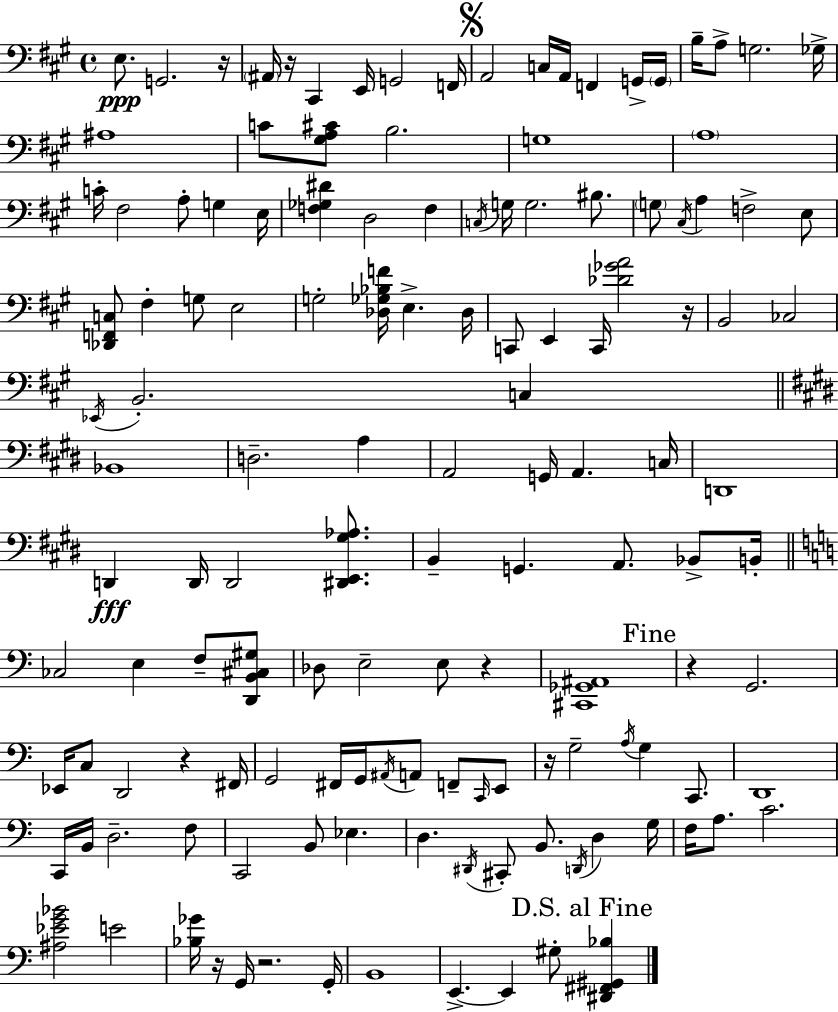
{
  \clef bass
  \time 4/4
  \defaultTimeSignature
  \key a \major
  e8.\ppp g,2. r16 | \parenthesize ais,16 r16 cis,4 e,16 g,2 f,16 | \mark \markup { \musicglyph "scripts.segno" } a,2 c16 a,16 f,4 g,16-> \parenthesize g,16 | b16-- a8-> g2. ges16-> | \break ais1 | c'8 <gis a cis'>8 b2. | g1 | \parenthesize a1 | \break c'16-. fis2 a8-. g4 e16 | <f ges dis'>4 d2 f4 | \acciaccatura { c16 } g16 g2. bis8. | \parenthesize g8 \acciaccatura { cis16 } a4 f2-> e8 | \break <des, f, c>8 fis4-. g8 e2 | g2-. <des ges bes f'>16 e4.-> des16 | c,8 e,4 c,16 <des' ges' a'>2 r16 | b,2 ces2 | \break \acciaccatura { ees,16 } b,2.-. c4 | \bar "||" \break \key e \major bes,1 | d2.-- a4 | a,2 g,16 a,4. c16 | d,1 | \break d,4\fff d,16 d,2 <dis, e, gis aes>8. | b,4-- g,4. a,8. bes,8-> b,16-. | \bar "||" \break \key c \major ces2 e4 f8-- <d, b, cis gis>8 | des8 e2-- e8 r4 | <cis, ges, ais,>1 | \once \override Score.RehearsalMark.break-visibility = #begin-of-line-invisible \once \override Score.RehearsalMark.self-alignment-X = #RIGHT \mark "Fine" r4 g,2. | \break ees,16 c8 d,2 r4 fis,16 | g,2 fis,16 g,16 \acciaccatura { ais,16 } a,8 f,8-- \grace { c,16 } e,8 | r16 g2-- \acciaccatura { a16 } g4 c,8. | d,1 | \break c,16 b,16 d2.-- f8 | c,2 b,8 ees4. | d4. \acciaccatura { dis,16 } cis,8-. b,8. \acciaccatura { d,16 } d4 g16 | f16 a8. c'2. | \break <ais ees' g' bes'>2 e'2 | <bes ges'>16 r16 g,16 r2. g,16-. | b,1 | e,4.->~ e,4 gis8-. <dis, fis, gis, bes>4 | \break \once \override Score.RehearsalMark.break-visibility = #begin-of-line-invisible \once \override Score.RehearsalMark.self-alignment-X = #RIGHT \mark "D.S. al Fine" \bar "|."
}